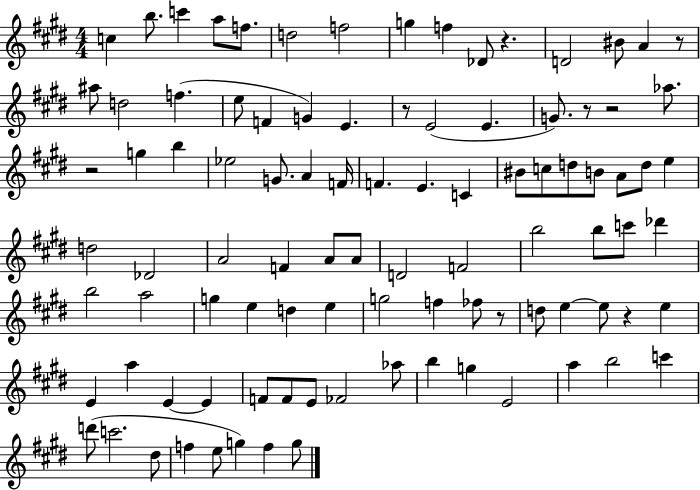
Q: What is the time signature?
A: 4/4